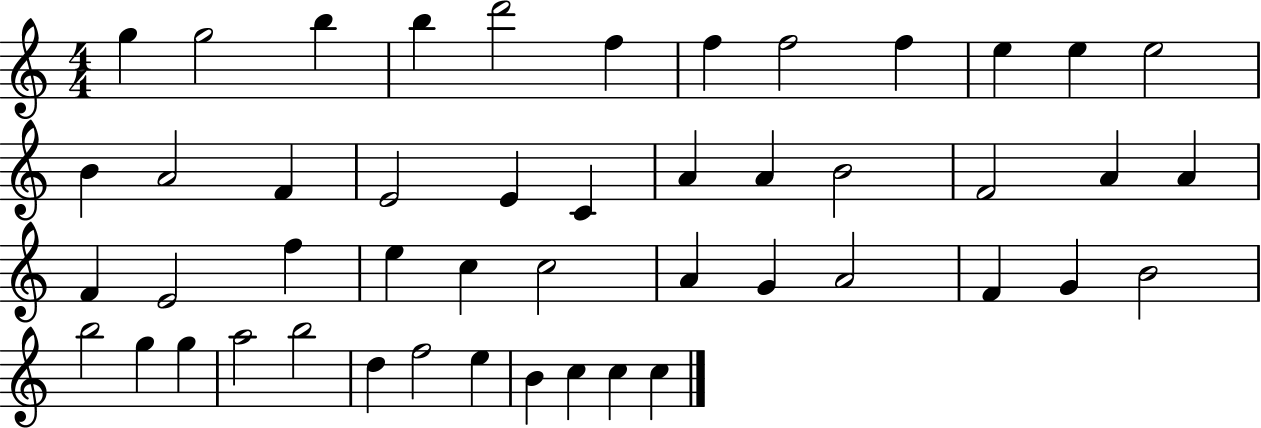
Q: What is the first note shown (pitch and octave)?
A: G5